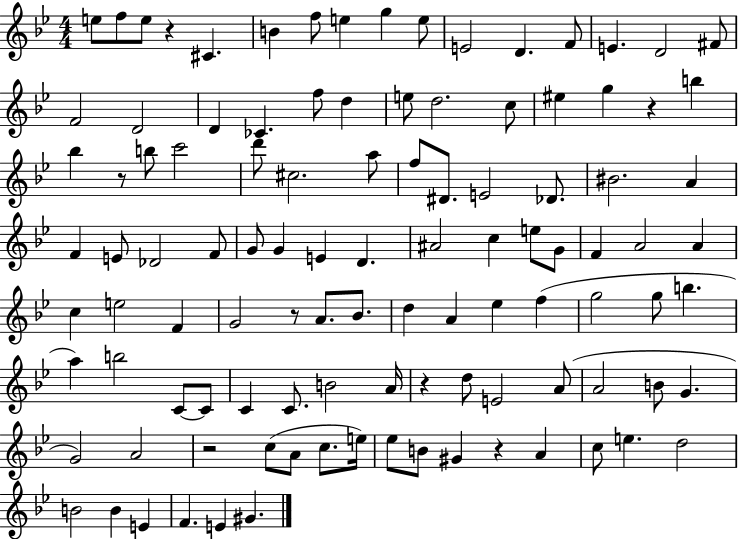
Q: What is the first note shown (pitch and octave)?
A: E5